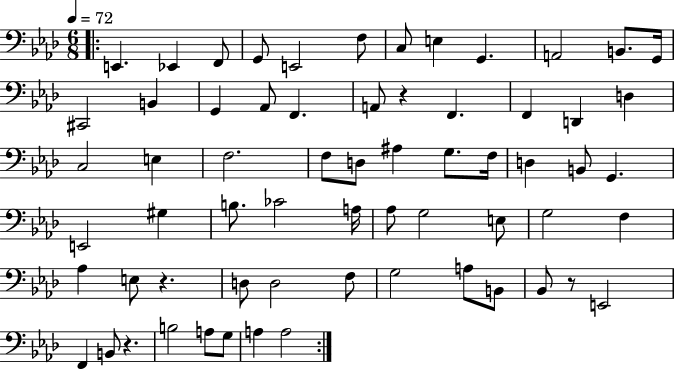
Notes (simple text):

E2/q. Eb2/q F2/e G2/e E2/h F3/e C3/e E3/q G2/q. A2/h B2/e. G2/s C#2/h B2/q G2/q Ab2/e F2/q. A2/e R/q F2/q. F2/q D2/q D3/q C3/h E3/q F3/h. F3/e D3/e A#3/q G3/e. F3/s D3/q B2/e G2/q. E2/h G#3/q B3/e. Cb4/h A3/s Ab3/e G3/h E3/e G3/h F3/q Ab3/q E3/e R/q. D3/e D3/h F3/e G3/h A3/e B2/e Bb2/e R/e E2/h F2/q B2/e R/q. B3/h A3/e G3/e A3/q A3/h